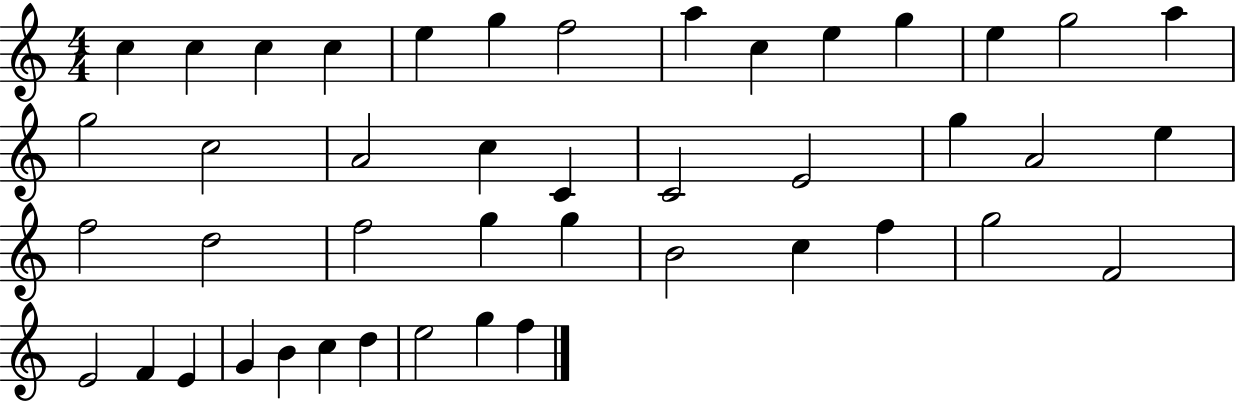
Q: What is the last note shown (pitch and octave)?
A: F5